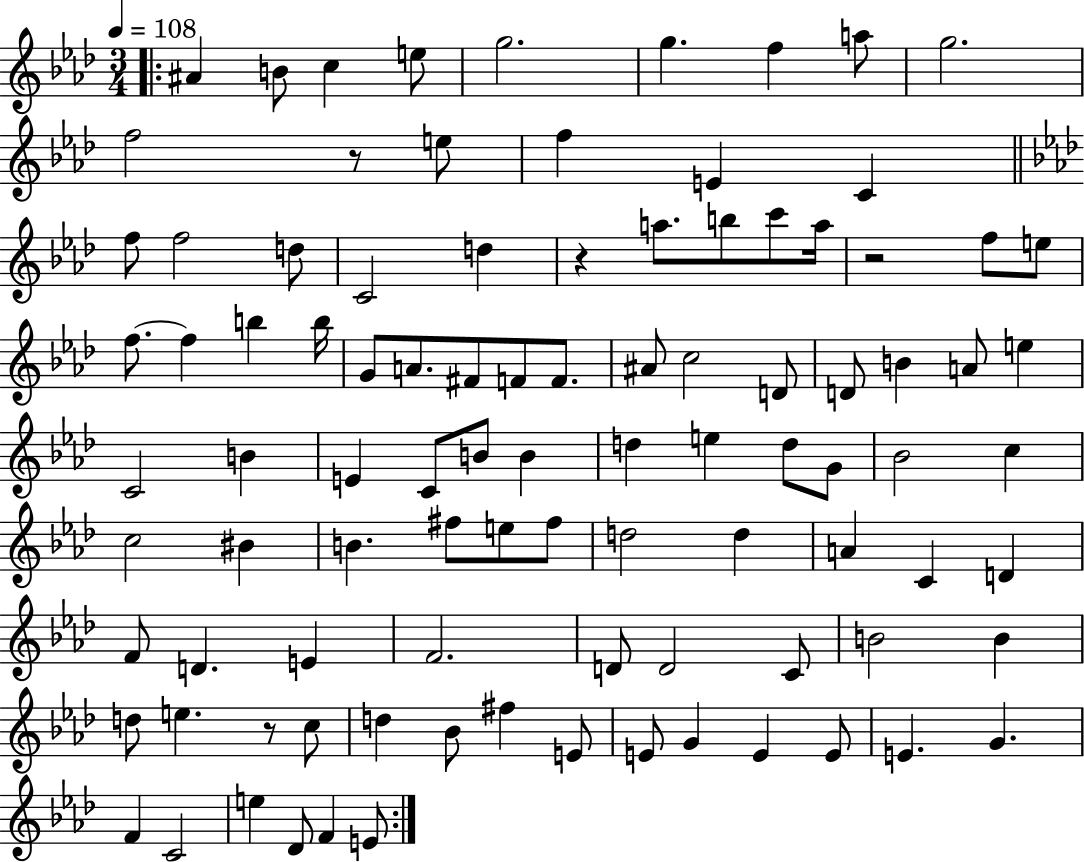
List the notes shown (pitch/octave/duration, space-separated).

A#4/q B4/e C5/q E5/e G5/h. G5/q. F5/q A5/e G5/h. F5/h R/e E5/e F5/q E4/q C4/q F5/e F5/h D5/e C4/h D5/q R/q A5/e. B5/e C6/e A5/s R/h F5/e E5/e F5/e. F5/q B5/q B5/s G4/e A4/e. F#4/e F4/e F4/e. A#4/e C5/h D4/e D4/e B4/q A4/e E5/q C4/h B4/q E4/q C4/e B4/e B4/q D5/q E5/q D5/e G4/e Bb4/h C5/q C5/h B#4/q B4/q. F#5/e E5/e F#5/e D5/h D5/q A4/q C4/q D4/q F4/e D4/q. E4/q F4/h. D4/e D4/h C4/e B4/h B4/q D5/e E5/q. R/e C5/e D5/q Bb4/e F#5/q E4/e E4/e G4/q E4/q E4/e E4/q. G4/q. F4/q C4/h E5/q Db4/e F4/q E4/e